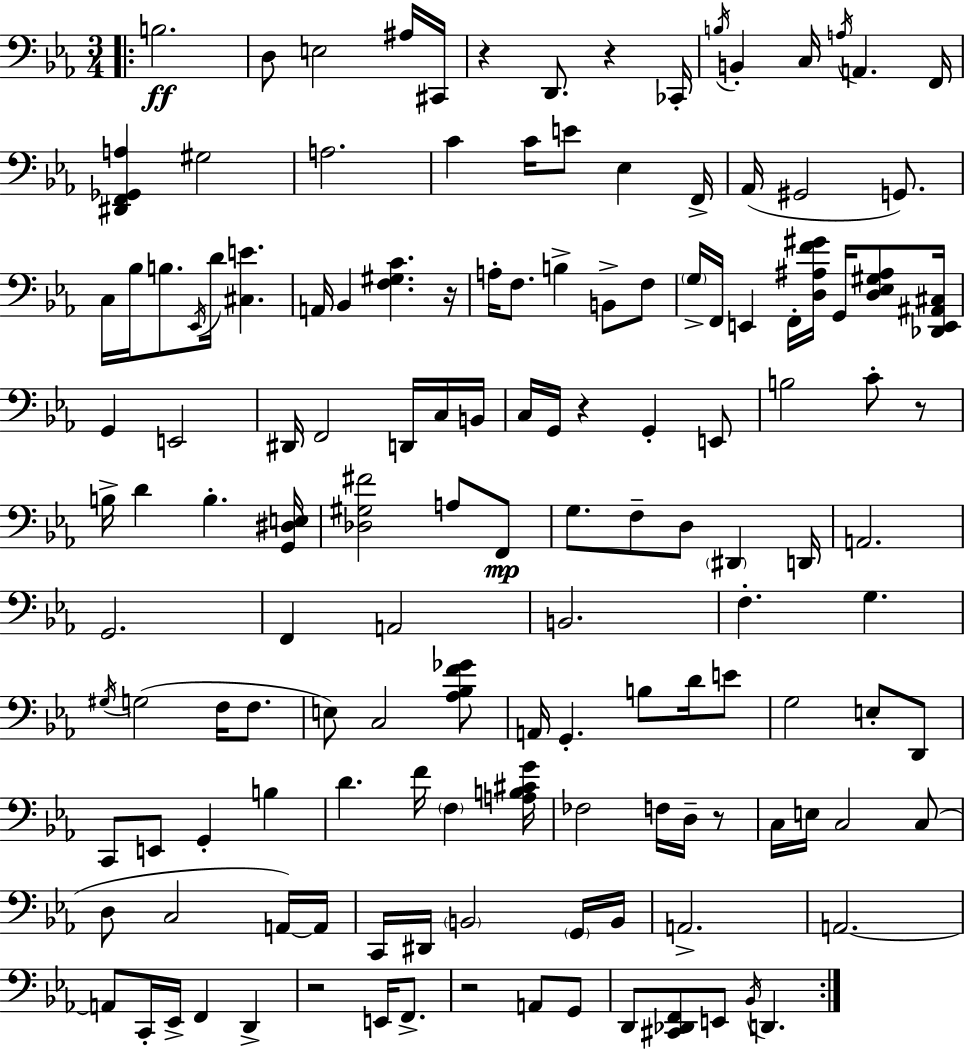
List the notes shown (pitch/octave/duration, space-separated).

B3/h. D3/e E3/h A#3/s C#2/s R/q D2/e. R/q Cb2/s {B3/s} B2/q C3/s {A3/s} A2/q. F2/s [D#2,F2,Gb2,A3]/q G#3/h A3/h. C4/q C4/s E4/e Eb3/q F2/s Ab2/s G#2/h G2/e. C3/s Bb3/s B3/e. {Eb2/s} D4/s [C#3,E4]/q. A2/s Bb2/q [F3,G#3,C4]/q. R/s A3/s F3/e. B3/q B2/e F3/e G3/s F2/s E2/q F2/s [D3,A#3,F4,G#4]/s G2/s [D3,Eb3,G#3,A#3]/e [Db2,E2,A#2,C#3]/s G2/q E2/h D#2/s F2/h D2/s C3/s B2/s C3/s G2/s R/q G2/q E2/e B3/h C4/e R/e B3/s D4/q B3/q. [G2,D#3,E3]/s [Db3,G#3,F#4]/h A3/e F2/e G3/e. F3/e D3/e D#2/q D2/s A2/h. G2/h. F2/q A2/h B2/h. F3/q. G3/q. {G#3/s} G3/h F3/s F3/e. E3/e C3/h [Ab3,Bb3,F4,Gb4]/e A2/s G2/q. B3/e D4/s E4/e G3/h E3/e D2/e C2/e E2/e G2/q B3/q D4/q. F4/s F3/q [A3,B3,C#4,G4]/s Fb3/h F3/s D3/s R/e C3/s E3/s C3/h C3/e D3/e C3/h A2/s A2/s C2/s D#2/s B2/h G2/s B2/s A2/h. A2/h. A2/e C2/s Eb2/s F2/q D2/q R/h E2/s F2/e. R/h A2/e G2/e D2/e [C#2,Db2,F2]/e E2/e {Bb2/s} D2/q.